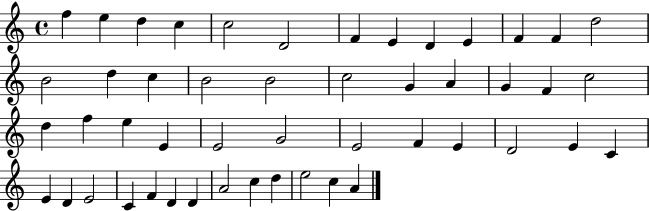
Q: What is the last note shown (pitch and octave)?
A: A4